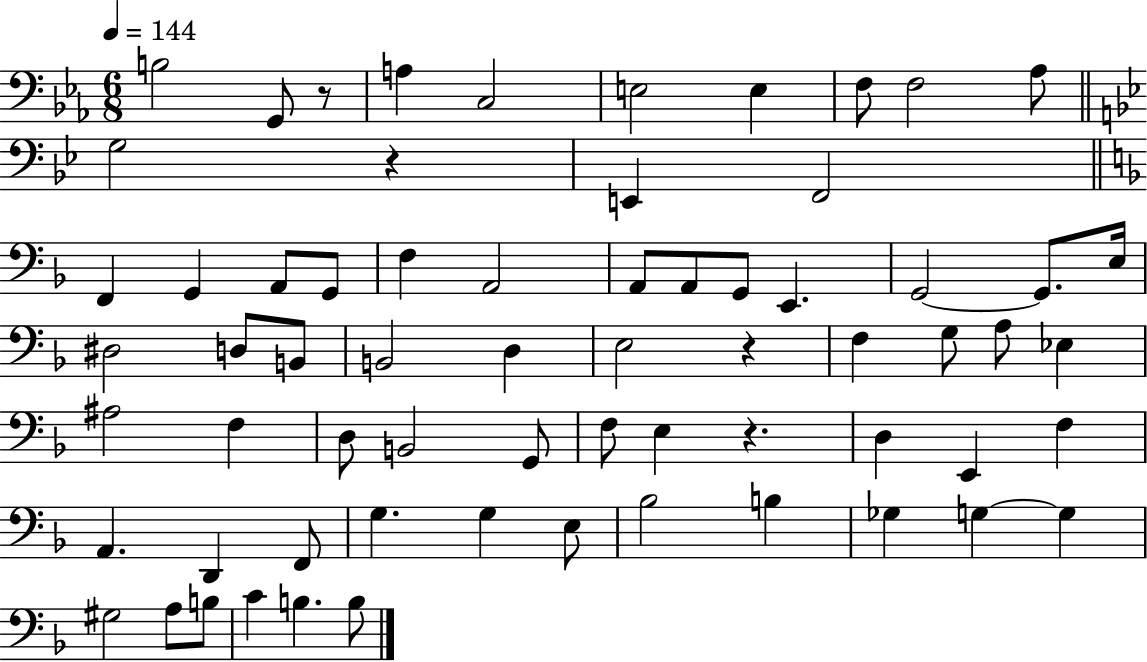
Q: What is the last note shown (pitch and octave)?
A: B3